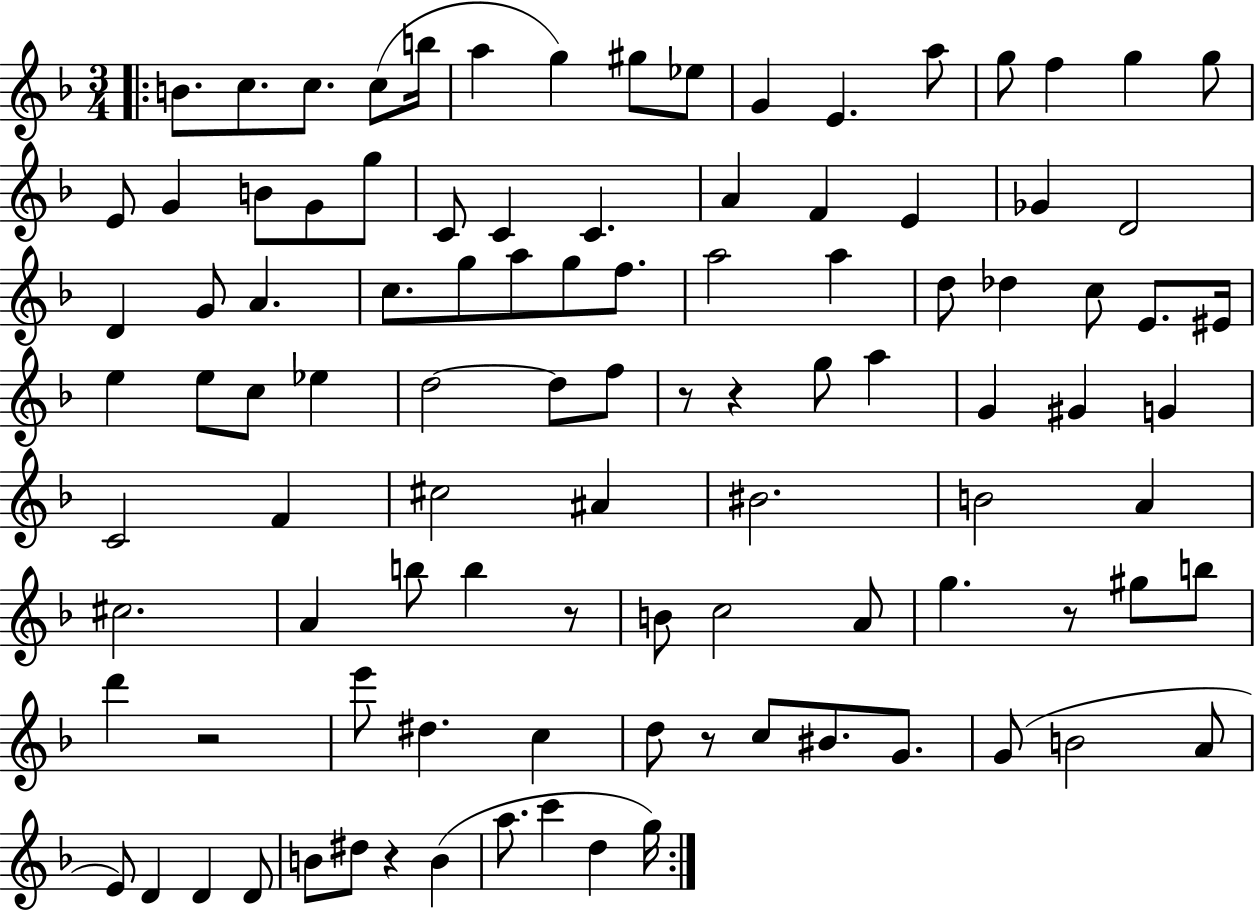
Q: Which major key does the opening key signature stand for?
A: F major